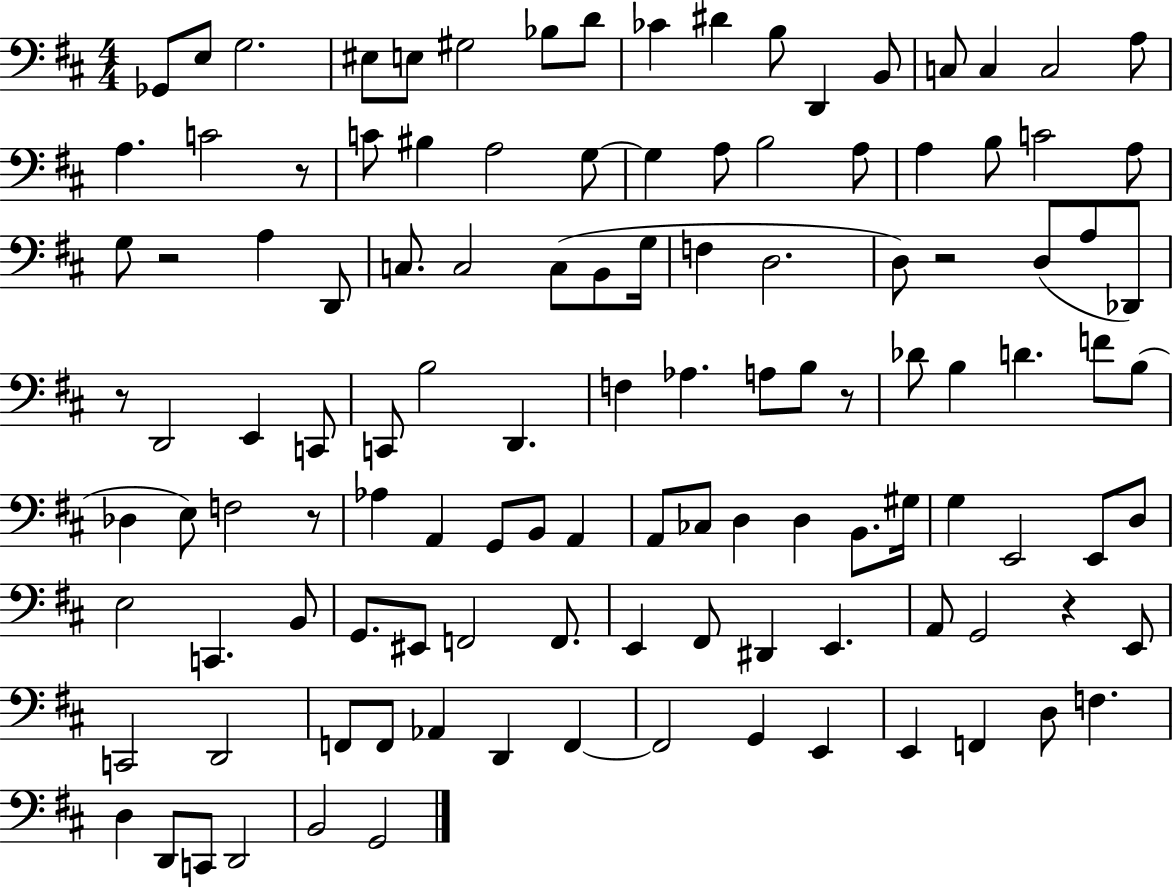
X:1
T:
M:4/4
L:1/8
K:D clef=bass
_G,, E, =G,6 | ^E, =E, ^G,4 _B, D | _C2 ^D2 B, =D,,2 B,, | =C, =C,2 =C,4 A, |
A,3 =C4 z | =C ^B,2 A,4 G,- | G,2 A, B,4 A, | A,2 B, =C4 A, |
G, z4 A,2 D,, | =C,3/2 =C,4 (=C, B,, G,/2 | =F,2 D,6 | D,) z4 (D, A, _D,,) |
z D,,4 E,,2 =C,, | =C,, B,4 D,,3 | =F,2 _A,3 =A, B, z | _D B,2 =D3 =F (B, |
_D,2 E,) =F,4 z | _A,2 =A,,2 G,, B,, =A,,2 | A,, _C, D,2 D,2 B,,3/2 ^G,/2 | G,2 E,,4 E,, D, |
E,4 =C,,3 B,, | G,,3/2 ^E,, =F,,4 =F,,3/2 | E,,2 F,, ^D,,2 E,,3 | A,, G,,4 z2 E,, |
=C,,4 D,,4 | =F,, =F,, _A,,2 D,,2 =F,,2- | =F,,4 G,,2 E,,2 | E,,2 =F,,2 D, =F,3 |
D,2 D,, =C,, D,,4 | B,,4 G,,4 |]